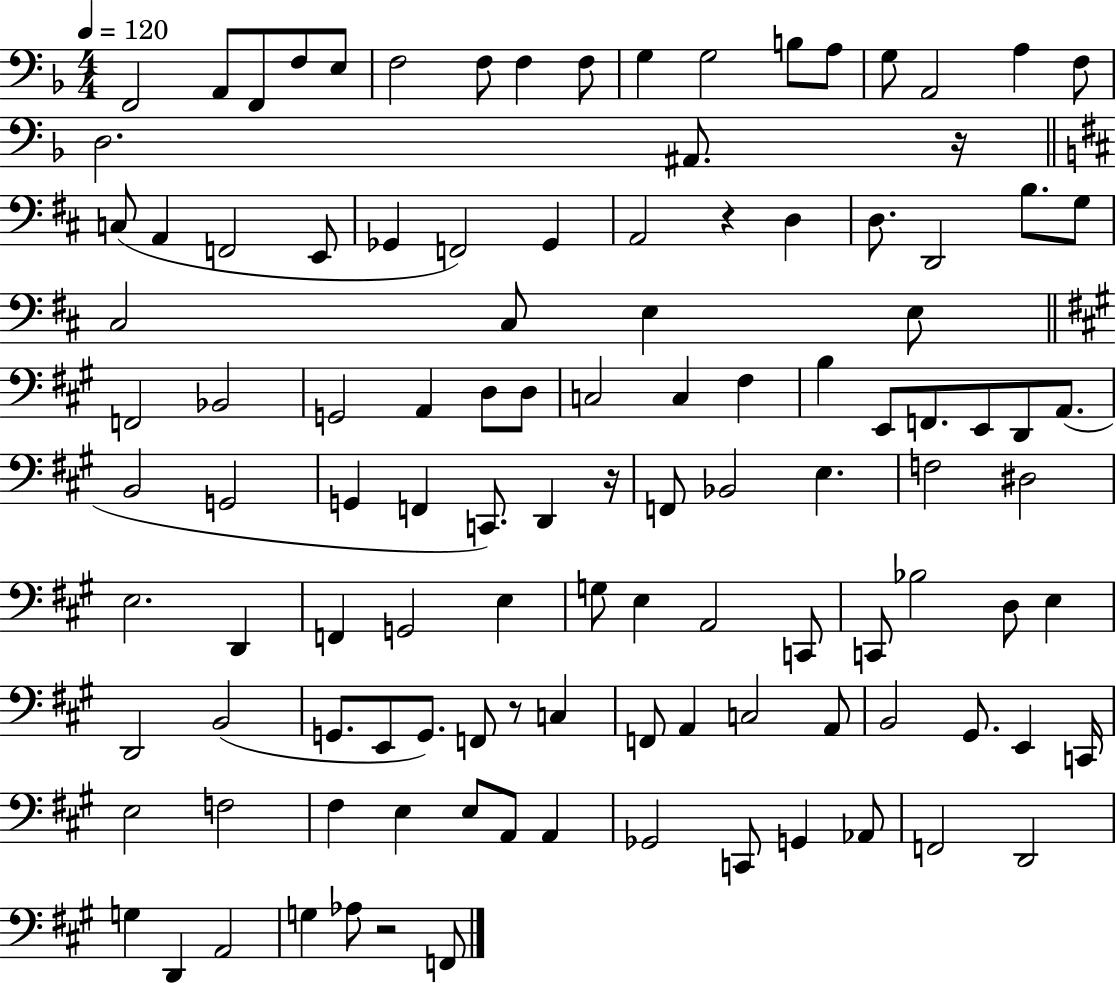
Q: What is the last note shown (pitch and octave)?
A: F2